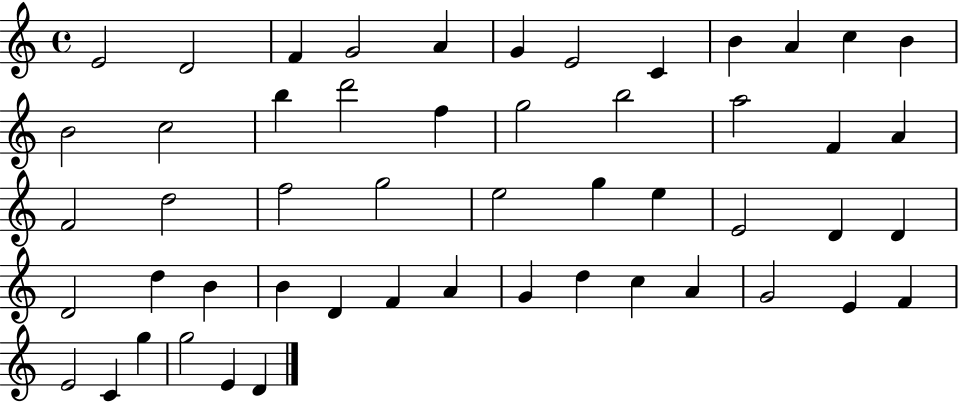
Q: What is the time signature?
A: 4/4